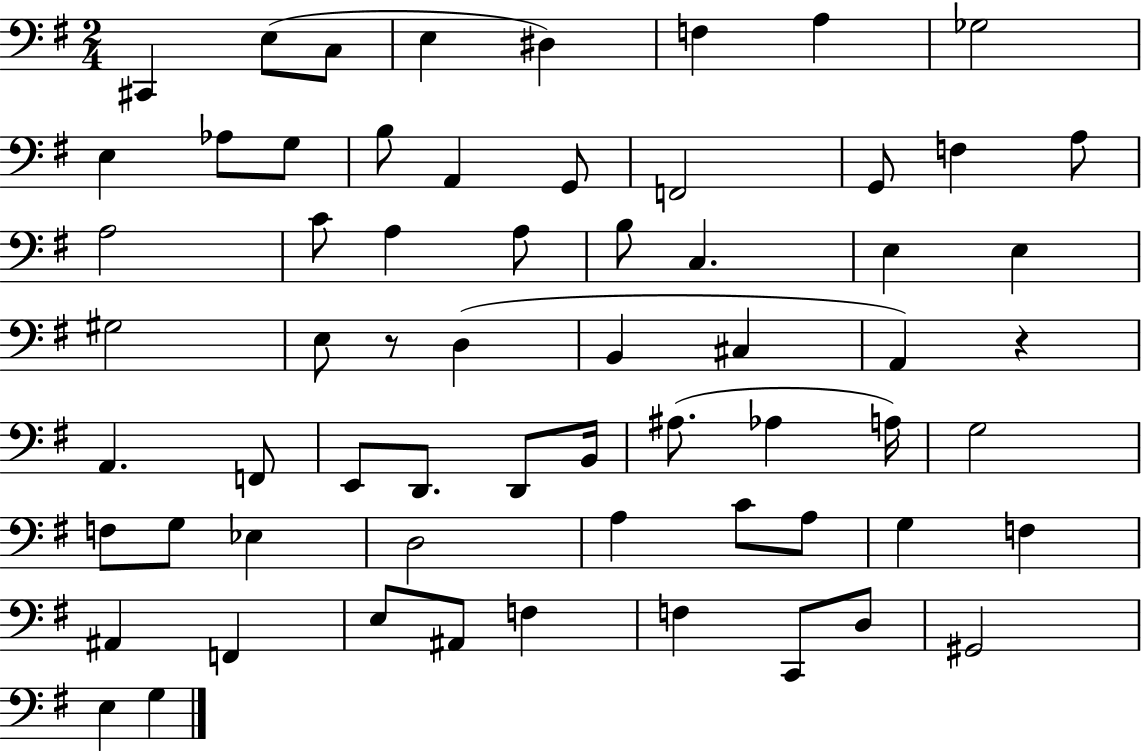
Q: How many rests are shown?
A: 2